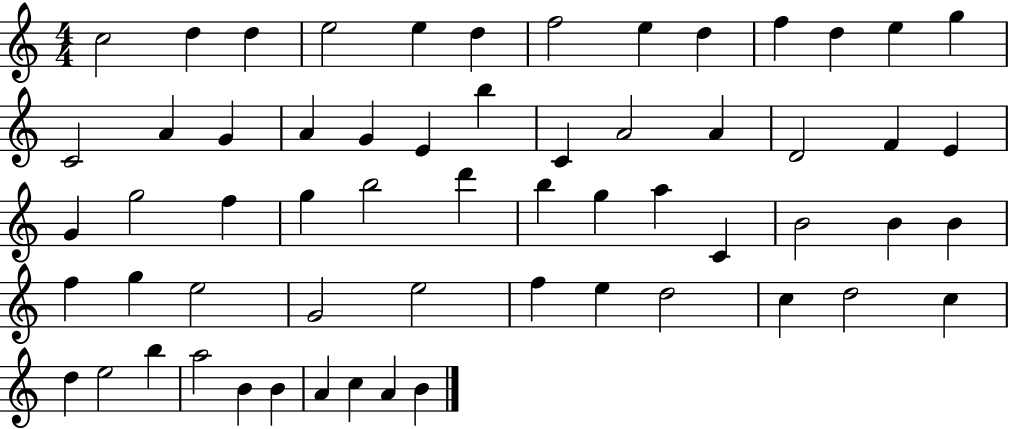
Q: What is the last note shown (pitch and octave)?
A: B4